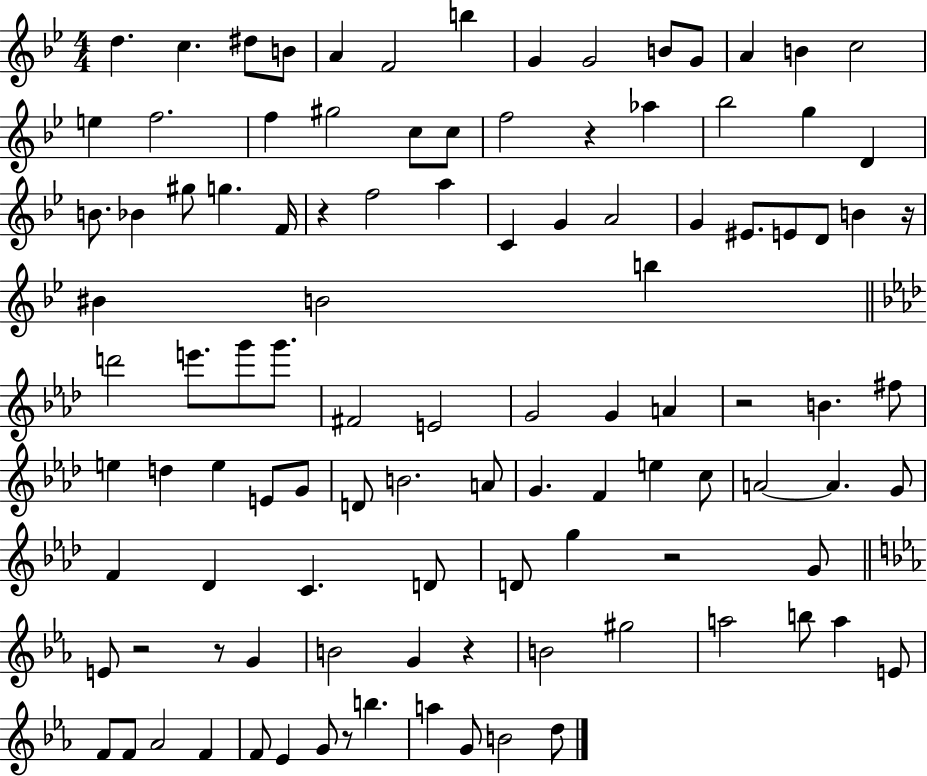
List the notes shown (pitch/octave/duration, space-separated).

D5/q. C5/q. D#5/e B4/e A4/q F4/h B5/q G4/q G4/h B4/e G4/e A4/q B4/q C5/h E5/q F5/h. F5/q G#5/h C5/e C5/e F5/h R/q Ab5/q Bb5/h G5/q D4/q B4/e. Bb4/q G#5/e G5/q. F4/s R/q F5/h A5/q C4/q G4/q A4/h G4/q E#4/e. E4/e D4/e B4/q R/s B#4/q B4/h B5/q D6/h E6/e. G6/e G6/e. F#4/h E4/h G4/h G4/q A4/q R/h B4/q. F#5/e E5/q D5/q E5/q E4/e G4/e D4/e B4/h. A4/e G4/q. F4/q E5/q C5/e A4/h A4/q. G4/e F4/q Db4/q C4/q. D4/e D4/e G5/q R/h G4/e E4/e R/h R/e G4/q B4/h G4/q R/q B4/h G#5/h A5/h B5/e A5/q E4/e F4/e F4/e Ab4/h F4/q F4/e Eb4/q G4/e R/e B5/q. A5/q G4/e B4/h D5/e